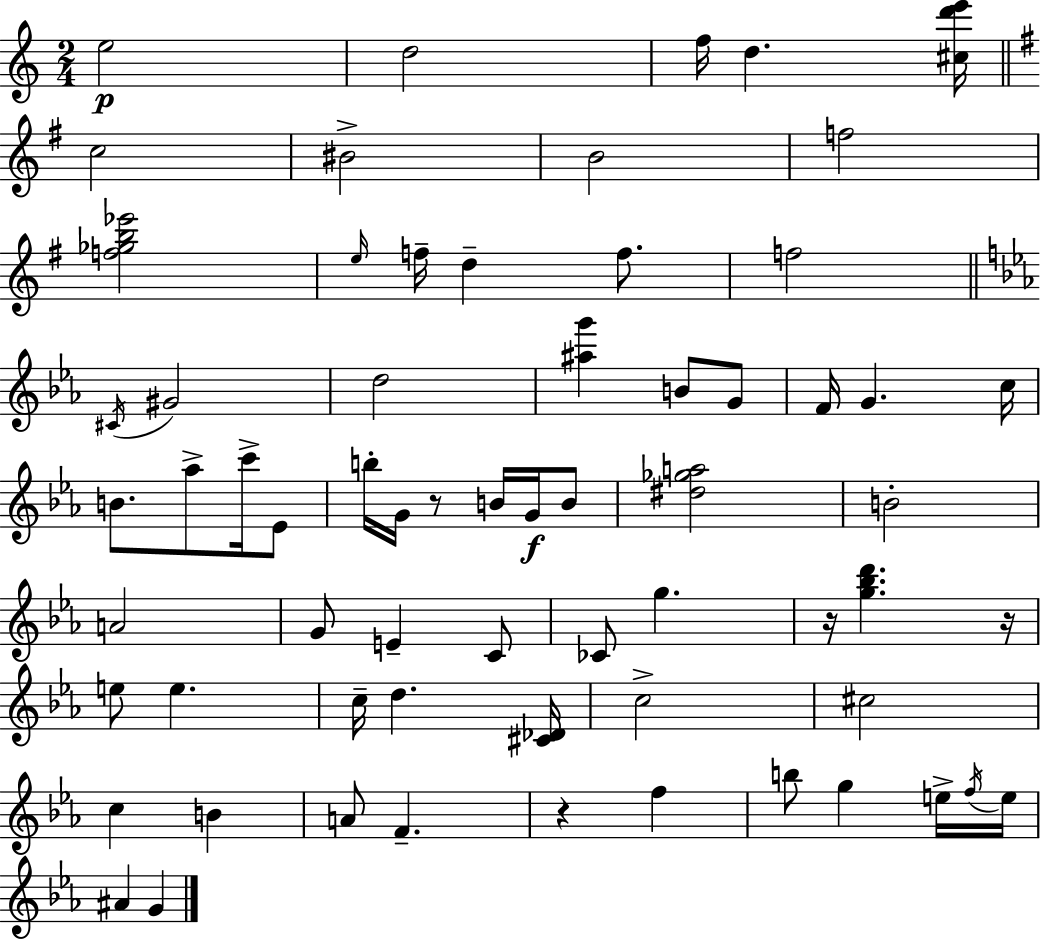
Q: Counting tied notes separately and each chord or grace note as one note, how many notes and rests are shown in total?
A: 65